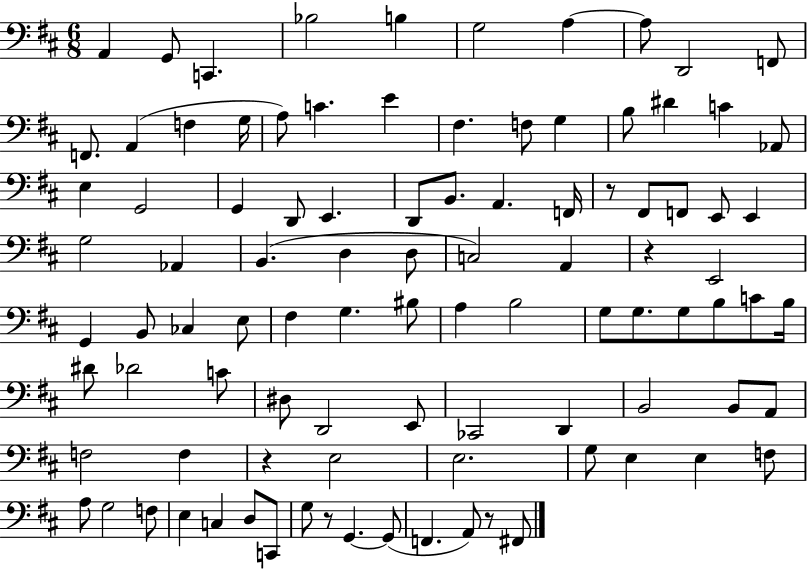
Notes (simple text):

A2/q G2/e C2/q. Bb3/h B3/q G3/h A3/q A3/e D2/h F2/e F2/e. A2/q F3/q G3/s A3/e C4/q. E4/q F#3/q. F3/e G3/q B3/e D#4/q C4/q Ab2/e E3/q G2/h G2/q D2/e E2/q. D2/e B2/e. A2/q. F2/s R/e F#2/e F2/e E2/e E2/q G3/h Ab2/q B2/q. D3/q D3/e C3/h A2/q R/q E2/h G2/q B2/e Cb3/q E3/e F#3/q G3/q. B#3/e A3/q B3/h G3/e G3/e. G3/e B3/e C4/e B3/s D#4/e Db4/h C4/e D#3/e D2/h E2/e Cb2/h D2/q B2/h B2/e A2/e F3/h F3/q R/q E3/h E3/h. G3/e E3/q E3/q F3/e A3/e G3/h F3/e E3/q C3/q D3/e C2/e G3/e R/e G2/q. G2/e F2/q. A2/e R/e F#2/e